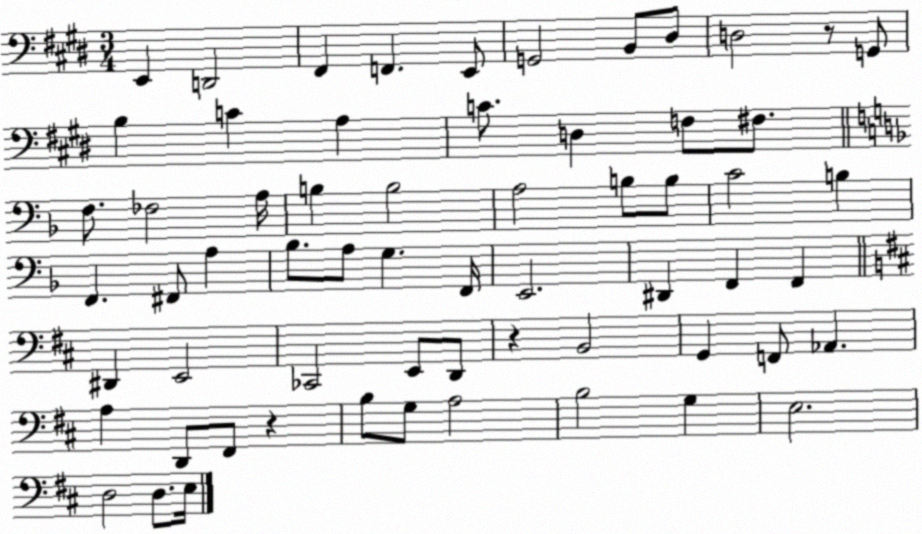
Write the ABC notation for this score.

X:1
T:
M:3/4
L:1/8
K:E clef=bass
E,,2 =D,,4 | F,,2 =F,,3 E,, | =G,,4 B,, D, | =D,4 z =G,, |
B,2 =C2 A,2 | =C3/2 =D,2 =F, ^F,3/2 ||
K:F clef=bass
F,3/2 _F,4 A,/2 | =B,2 =B,4 | A,4 =B, =B, | C4 =B,2 |
F,,3 ^F,, A,2 | B,3/2 A, G,3 F,,/2 | E,,6 | ^D,,2 F,,2 F,,2 ||
K:D clef=bass
^D,,2 E,,4 | _C,,4 E,, D,, | z2 B,,4 | G,,2 =F,, _A,,3 |
A,2 D,, F,, z2 | B, G, A,4 | B,4 G,2 | E,6 |
D,4 D,3/2 E,/2 |]